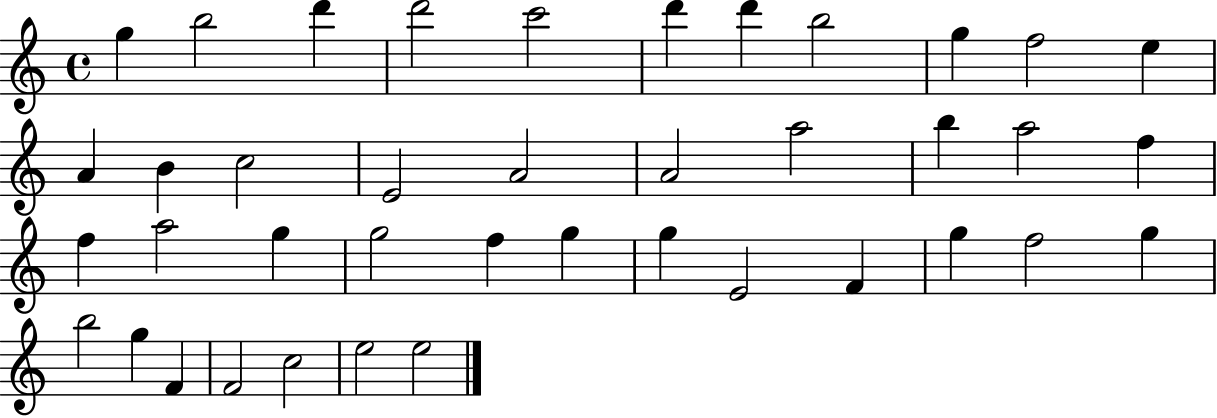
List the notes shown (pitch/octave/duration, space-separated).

G5/q B5/h D6/q D6/h C6/h D6/q D6/q B5/h G5/q F5/h E5/q A4/q B4/q C5/h E4/h A4/h A4/h A5/h B5/q A5/h F5/q F5/q A5/h G5/q G5/h F5/q G5/q G5/q E4/h F4/q G5/q F5/h G5/q B5/h G5/q F4/q F4/h C5/h E5/h E5/h